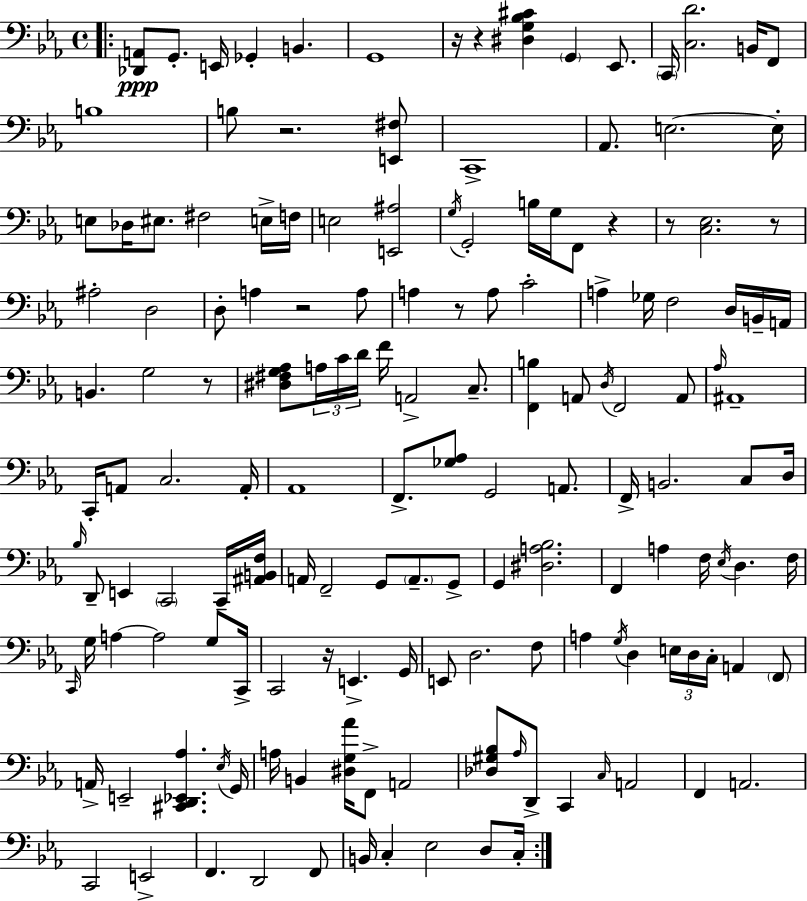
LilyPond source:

{
  \clef bass
  \time 4/4
  \defaultTimeSignature
  \key c \minor
  \repeat volta 2 { \bar ".|:" <des, a,>8\ppp g,8.-. e,16 ges,4-. b,4. | g,1 | r16 r4 <dis g bes cis'>4 \parenthesize g,4 ees,8. | \parenthesize c,16 <c d'>2. b,16 f,8 | \break b1 | b8 r2. <e, fis>8 | c,1-> | aes,8. e2.~ e16-. | \break e8 des16 eis8. fis2 e16-> f16 | e2 <e, ais>2 | \acciaccatura { g16 } g,2-. b16 g16 f,8 r4 | r8 <c ees>2. r8 | \break ais2-. d2 | d8-. a4 r2 a8 | a4 r8 a8 c'2-. | a4-> ges16 f2 d16 b,16-- a,16 | \break b,4. g2 r8 | <dis fis g aes>8 \tuplet 3/2 { a16 c'16 d'16 } f'16 a,2-> c8.-- | <f, b>4 a,8 \acciaccatura { d16 } f,2 a,8 | \grace { aes16 } ais,1-- | \break c,16-. a,8 c2. a,16-. | aes,1 | f,8.-> <ges aes>8 g,2 a,8. | f,16-> b,2. c8 d16 | \break \grace { bes16 } d,8-- e,4 \parenthesize c,2 c,16-- <ais, b, f>16 | a,16 f,2-- g,8 \parenthesize a,8.-- g,8-> | g,4 <dis a bes>2. | f,4 a4 f16 \acciaccatura { ees16 } d4. f16 | \break \grace { c,16 } g16 a4~ a2 g8 c,16-> | c,2 r16 e,4.-> g,16 | e,8 d2. f8 | a4 \acciaccatura { g16 } d4 \tuplet 3/2 { e16 d16 c16-. } a,4 \parenthesize f,8 | \break a,16-> e,2-- <cis, d, ees, aes>4. \acciaccatura { ees16 } g,16 | a16 b,4 <dis g aes'>16 f,8-> a,2 | <des gis bes>8 \grace { aes16 } d,8-> c,4 \grace { c16 } a,2 | f,4 a,2. | \break c,2 e,2-> | f,4. d,2 f,8 | b,16 c4-. ees2 d8 c16-. | }
}